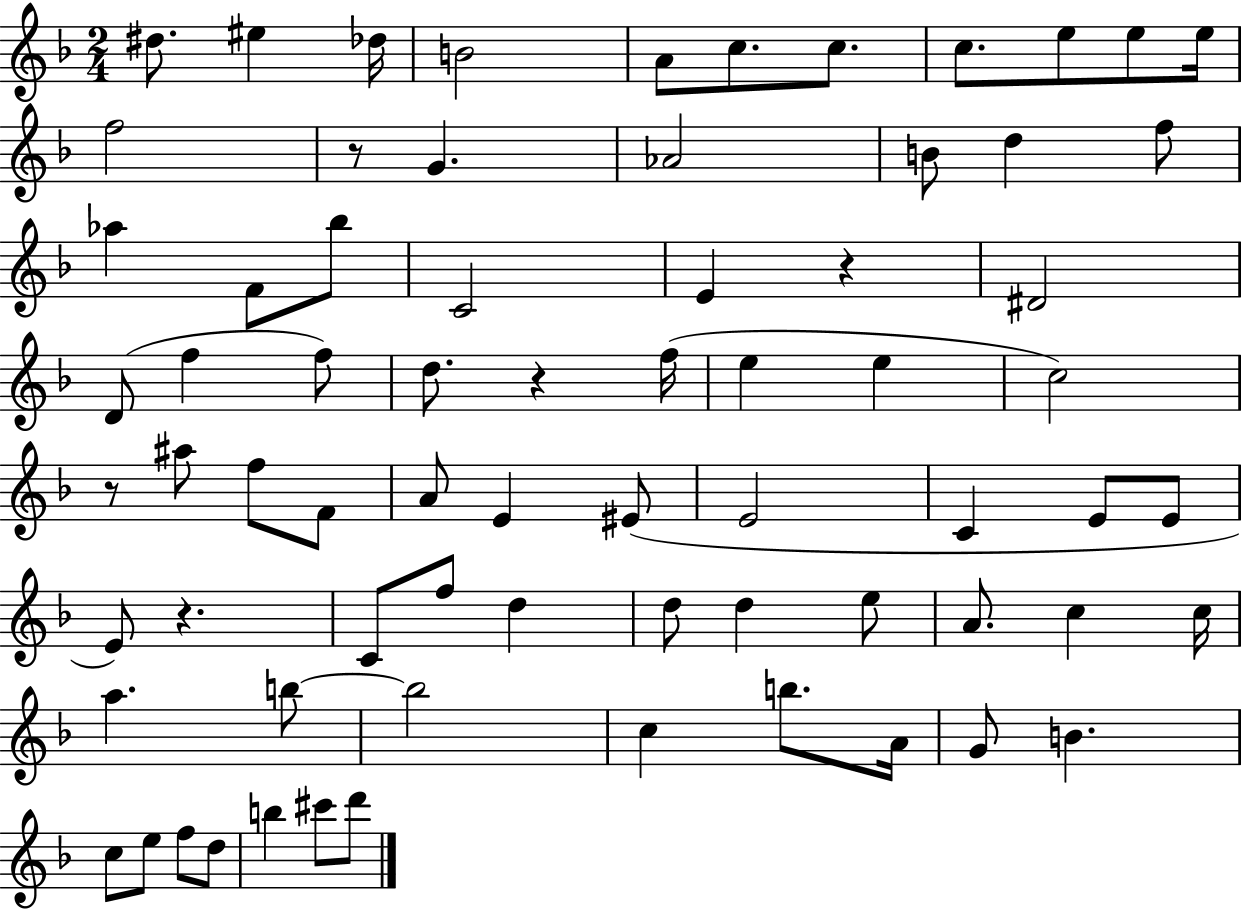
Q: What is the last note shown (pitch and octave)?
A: D6